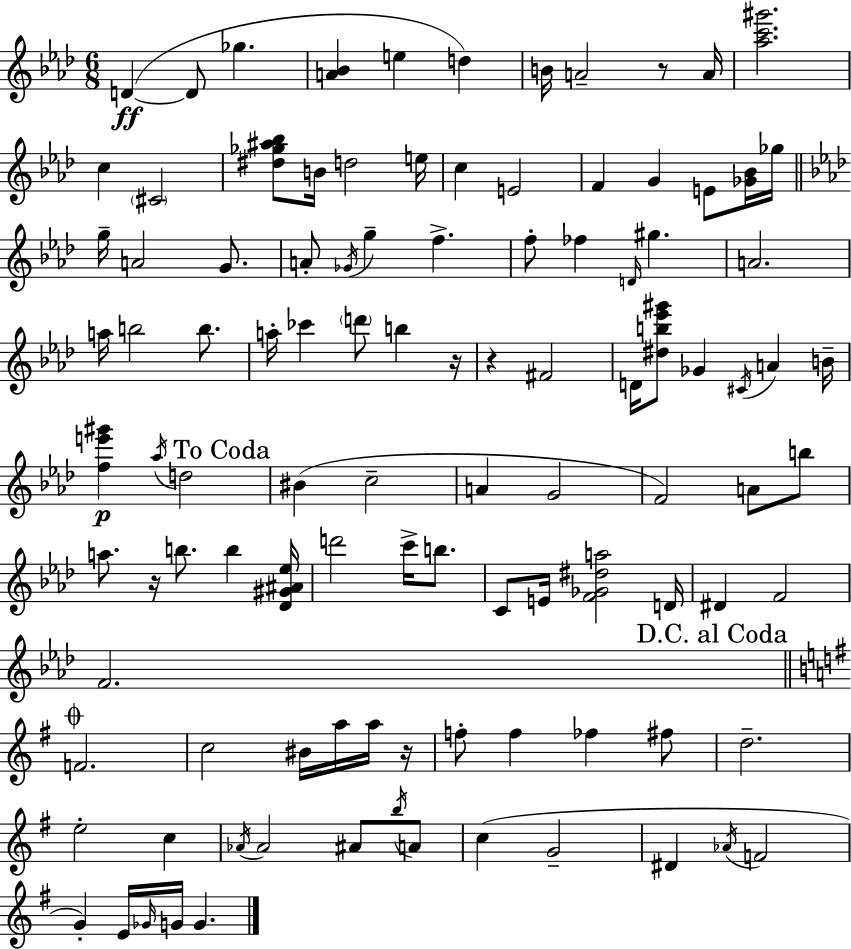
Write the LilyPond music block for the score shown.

{
  \clef treble
  \numericTimeSignature
  \time 6/8
  \key aes \major
  d'4~(\ff d'8 ges''4. | <a' bes'>4 e''4 d''4) | b'16 a'2-- r8 a'16 | <aes'' c''' gis'''>2. | \break c''4 \parenthesize cis'2 | <dis'' ges'' ais'' bes''>8 b'16 d''2 e''16 | c''4 e'2 | f'4 g'4 e'8 <ges' bes'>16 ges''16 | \break \bar "||" \break \key aes \major g''16-- a'2 g'8. | a'8-. \acciaccatura { ges'16 } g''4-- f''4.-> | f''8-. fes''4 \grace { d'16 } gis''4. | a'2. | \break a''16 b''2 b''8. | a''16-. ces'''4 \parenthesize d'''8 b''4 r16 | r4 fis'2 | d'16 <dis'' b'' ees''' gis'''>8 ges'4 \acciaccatura { cis'16 } a'4 b'16-- | \break <f'' e''' gis'''>4\p \acciaccatura { aes''16 } d''2 | \once \override Score.RehearsalMark.break-visibility = #begin-of-line-invisible \once \override Score.RehearsalMark.self-alignment-X = #RIGHT \mark "To Coda" bis'4( c''2-- | a'4 g'2 | f'2) a'8 b''8 | \break a''8. r16 b''8. b''4 <des' gis' ais' ees''>16 | d'''2 c'''16-> b''8. | c'8 e'16 <f' ges' dis'' a''>2 d'16 | dis'4 f'2 | \break f'2. | \once \override Score.RehearsalMark.break-visibility = #begin-of-line-invisible \once \override Score.RehearsalMark.self-alignment-X = #RIGHT \mark "D.C. al Coda" \bar "||" \break \key g \major <>^\markup { \musicglyph "scripts.coda" } f'2. | c''2 bis'16 a''16 a''16 r16 | f''8-. f''4 fes''4 fis''8 | d''2.-- | \break e''2-. c''4 | \acciaccatura { aes'16 } aes'2 ais'8 \acciaccatura { b''16 } a'8 | c''4( g'2-- | dis'4 \acciaccatura { aes'16 } f'2 | \break g'4-.) e'16 \grace { ges'16 } g'16 g'4. | \bar "|."
}